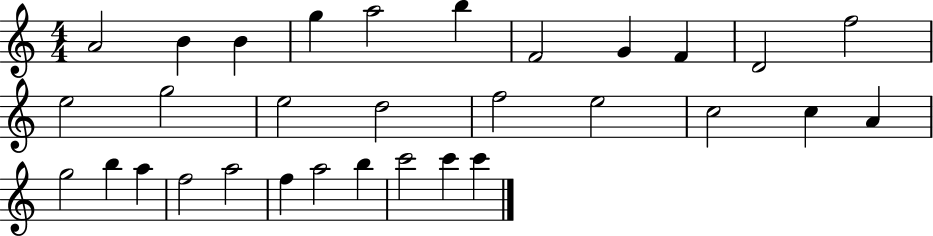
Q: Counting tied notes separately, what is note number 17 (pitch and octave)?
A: E5